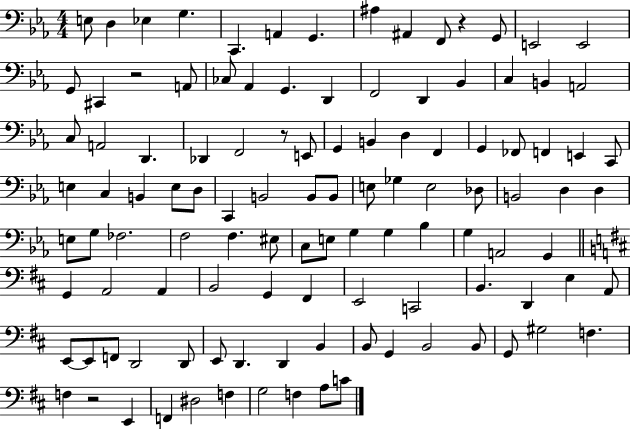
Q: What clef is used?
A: bass